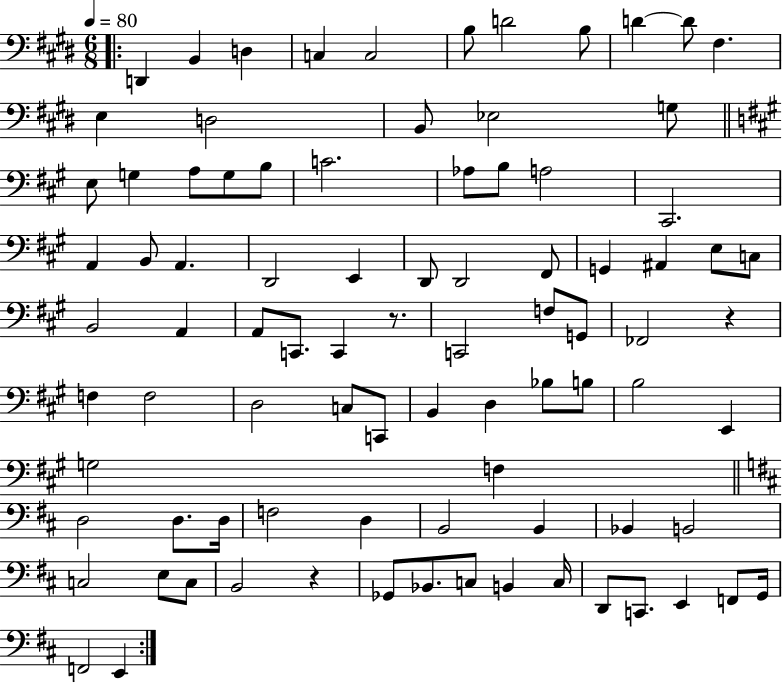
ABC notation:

X:1
T:
M:6/8
L:1/8
Q:1/4=80
K:E clef=bass
|: =D,,2 B,,2 =D,2 | =C,2 =C,4 | B, =D4 B, | =D2- =D F,3 |
E,2 =D,4 | B,, _E,4 =G, ||
K:A clef=bass
E, =G,2 A, =G, B, | =C6 | _A, B, =A,4 | C,,6 |
A,,2 B,, A,,3 | D,,4 E,,2 | D,, D,,4 F,, | =G,,2 ^A,,2 E, =C, |
B,,4 A,,2 | A,, =C,,3/2 =C,,2 z3/2 | =C,,4 =F, =G,, | _F,,4 z2 |
=F,2 =F,4 | D,4 =C, =C,, | B,,2 D,2 _B, =B, | B,4 E,,2 |
=G,4 =F,2 ||
K:D clef=bass
D,4 D,3/2 D,/2 | =F,4 D,2 | B,,4 B,,2 | _B,,2 =B,,4 |
=C,4 E, =C, | B,,4 z2 | _G,, _B,,3/2 =C, =B,,2 =C,/2 | D,, =C,,3/2 E,,2 =F,, G,,/2 |
=F,,4 E,,2 :|